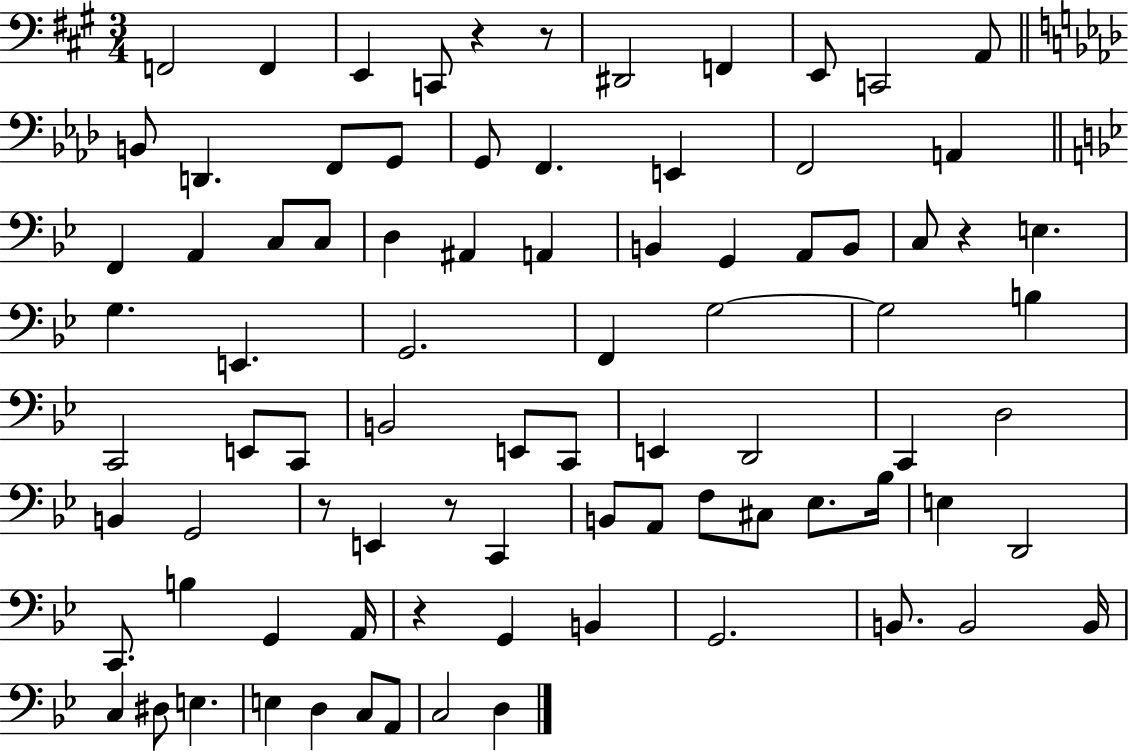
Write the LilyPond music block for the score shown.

{
  \clef bass
  \numericTimeSignature
  \time 3/4
  \key a \major
  f,2 f,4 | e,4 c,8 r4 r8 | dis,2 f,4 | e,8 c,2 a,8 | \break \bar "||" \break \key f \minor b,8 d,4. f,8 g,8 | g,8 f,4. e,4 | f,2 a,4 | \bar "||" \break \key bes \major f,4 a,4 c8 c8 | d4 ais,4 a,4 | b,4 g,4 a,8 b,8 | c8 r4 e4. | \break g4. e,4. | g,2. | f,4 g2~ | g2 b4 | \break c,2 e,8 c,8 | b,2 e,8 c,8 | e,4 d,2 | c,4 d2 | \break b,4 g,2 | r8 e,4 r8 c,4 | b,8 a,8 f8 cis8 ees8. bes16 | e4 d,2 | \break c,8. b4 g,4 a,16 | r4 g,4 b,4 | g,2. | b,8. b,2 b,16 | \break c4 dis8 e4. | e4 d4 c8 a,8 | c2 d4 | \bar "|."
}